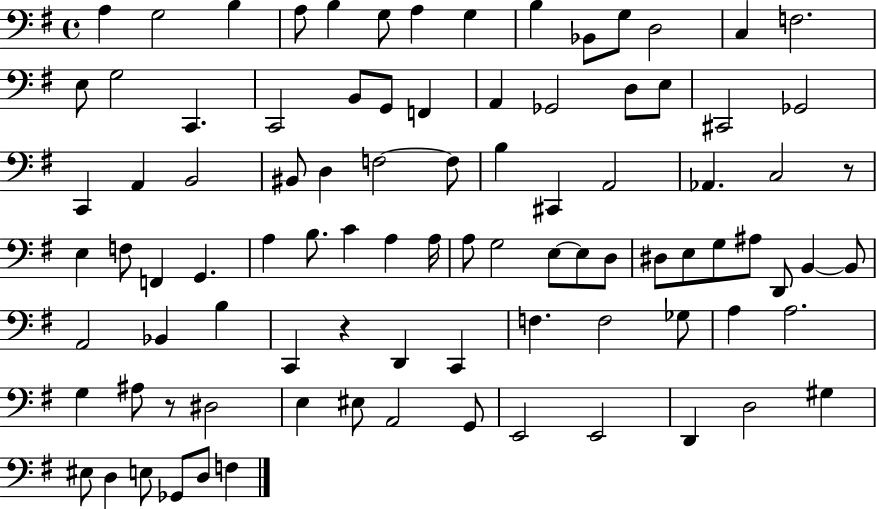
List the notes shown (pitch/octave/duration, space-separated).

A3/q G3/h B3/q A3/e B3/q G3/e A3/q G3/q B3/q Bb2/e G3/e D3/h C3/q F3/h. E3/e G3/h C2/q. C2/h B2/e G2/e F2/q A2/q Gb2/h D3/e E3/e C#2/h Gb2/h C2/q A2/q B2/h B#2/e D3/q F3/h F3/e B3/q C#2/q A2/h Ab2/q. C3/h R/e E3/q F3/e F2/q G2/q. A3/q B3/e. C4/q A3/q A3/s A3/e G3/h E3/e E3/e D3/e D#3/e E3/e G3/e A#3/e D2/e B2/q B2/e A2/h Bb2/q B3/q C2/q R/q D2/q C2/q F3/q. F3/h Gb3/e A3/q A3/h. G3/q A#3/e R/e D#3/h E3/q E#3/e A2/h G2/e E2/h E2/h D2/q D3/h G#3/q E#3/e D3/q E3/e Gb2/e D3/e F3/q